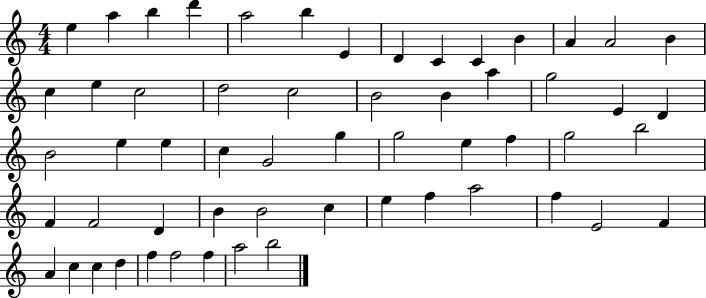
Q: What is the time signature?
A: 4/4